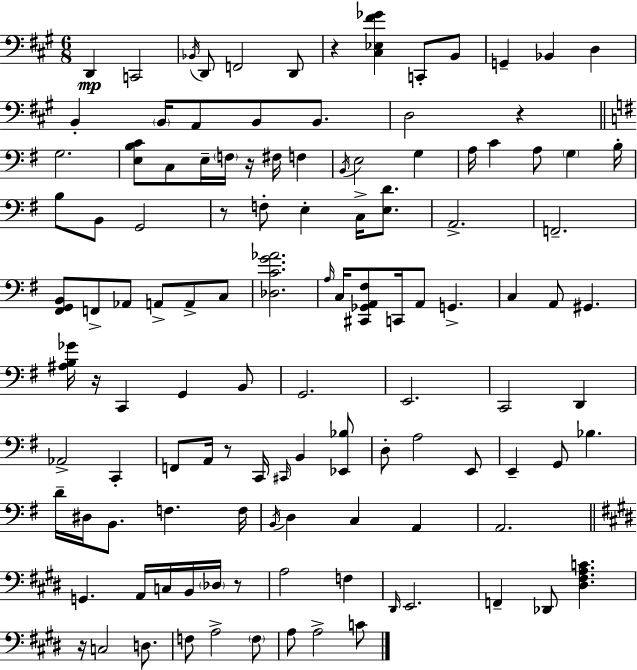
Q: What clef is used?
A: bass